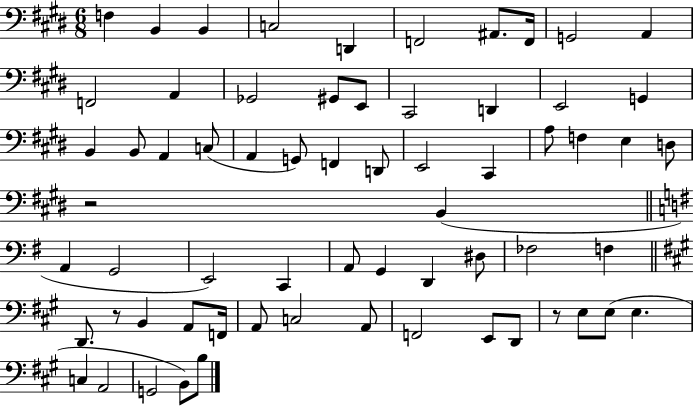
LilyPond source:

{
  \clef bass
  \numericTimeSignature
  \time 6/8
  \key e \major
  f4 b,4 b,4 | c2 d,4 | f,2 ais,8. f,16 | g,2 a,4 | \break f,2 a,4 | ges,2 gis,8 e,8 | cis,2 d,4 | e,2 g,4 | \break b,4 b,8 a,4 c8( | a,4 g,8) f,4 d,8 | e,2 cis,4 | a8 f4 e4 d8 | \break r2 b,4( | \bar "||" \break \key e \minor a,4 g,2 | e,2) c,4 | a,8 g,4 d,4 dis8 | fes2 f4 | \break \bar "||" \break \key a \major d,8. r8 b,4 a,8 f,16 | a,8 c2 a,8 | f,2 e,8 d,8 | r8 e8 e8( e4. | \break c4 a,2 | g,2 b,8) b8 | \bar "|."
}